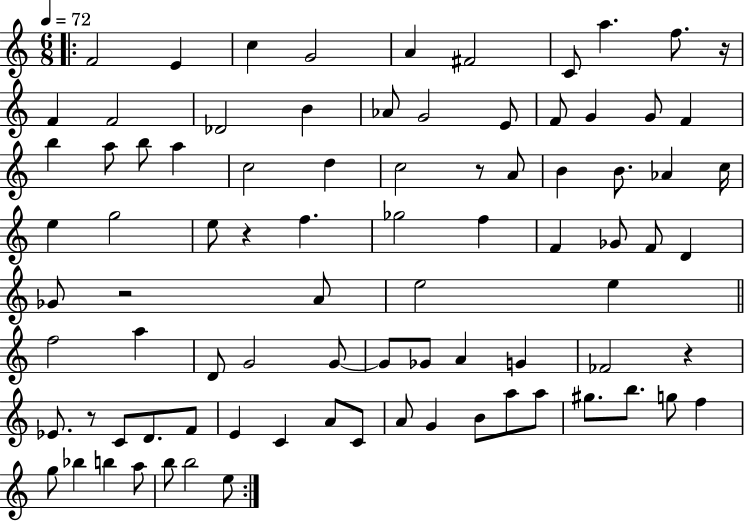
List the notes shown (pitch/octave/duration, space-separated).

F4/h E4/q C5/q G4/h A4/q F#4/h C4/e A5/q. F5/e. R/s F4/q F4/h Db4/h B4/q Ab4/e G4/h E4/e F4/e G4/q G4/e F4/q B5/q A5/e B5/e A5/q C5/h D5/q C5/h R/e A4/e B4/q B4/e. Ab4/q C5/s E5/q G5/h E5/e R/q F5/q. Gb5/h F5/q F4/q Gb4/e F4/e D4/q Gb4/e R/h A4/e E5/h E5/q F5/h A5/q D4/e G4/h G4/e G4/e Gb4/e A4/q G4/q Fb4/h R/q Eb4/e. R/e C4/e D4/e. F4/e E4/q C4/q A4/e C4/e A4/e G4/q B4/e A5/e A5/e G#5/e. B5/e. G5/e F5/q G5/e Bb5/q B5/q A5/e B5/e B5/h E5/e